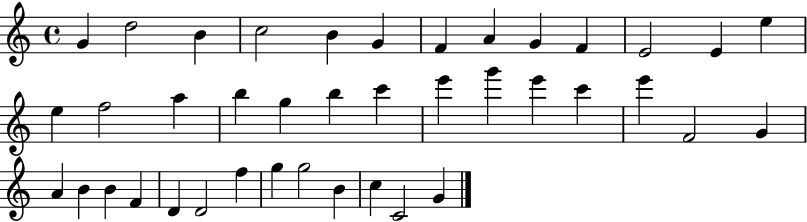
G4/q D5/h B4/q C5/h B4/q G4/q F4/q A4/q G4/q F4/q E4/h E4/q E5/q E5/q F5/h A5/q B5/q G5/q B5/q C6/q E6/q G6/q E6/q C6/q E6/q F4/h G4/q A4/q B4/q B4/q F4/q D4/q D4/h F5/q G5/q G5/h B4/q C5/q C4/h G4/q